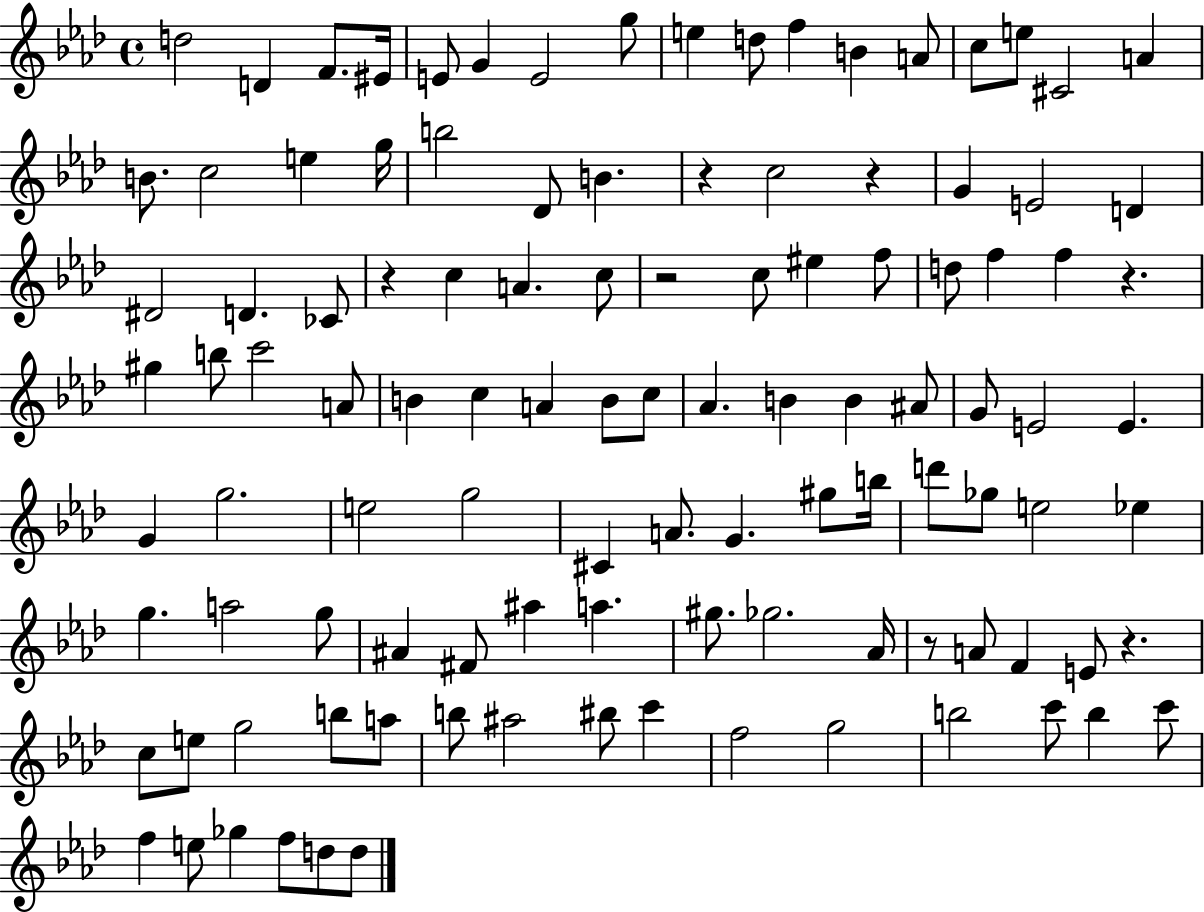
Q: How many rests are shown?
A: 7